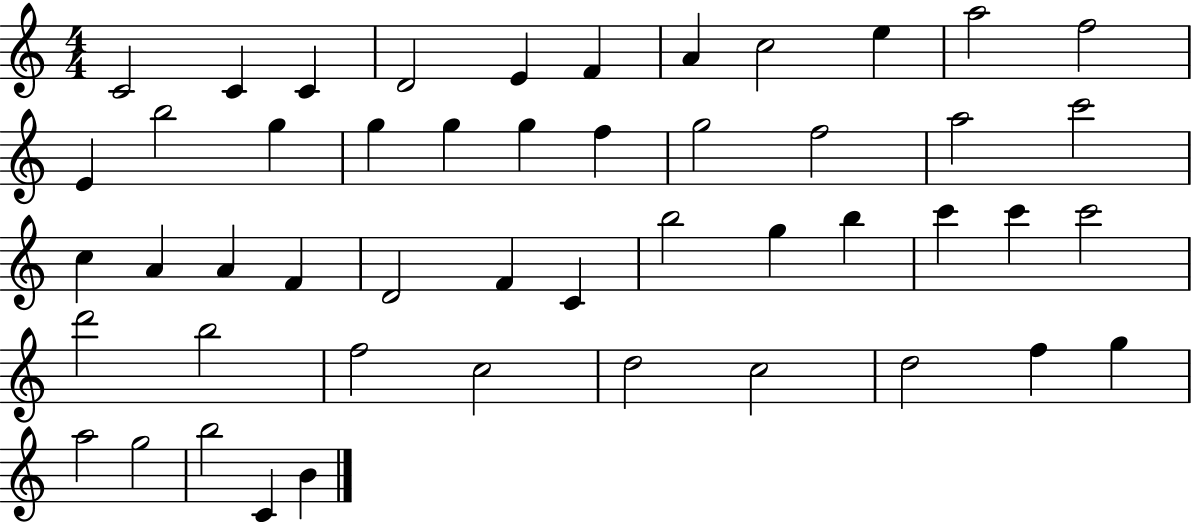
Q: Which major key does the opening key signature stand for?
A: C major